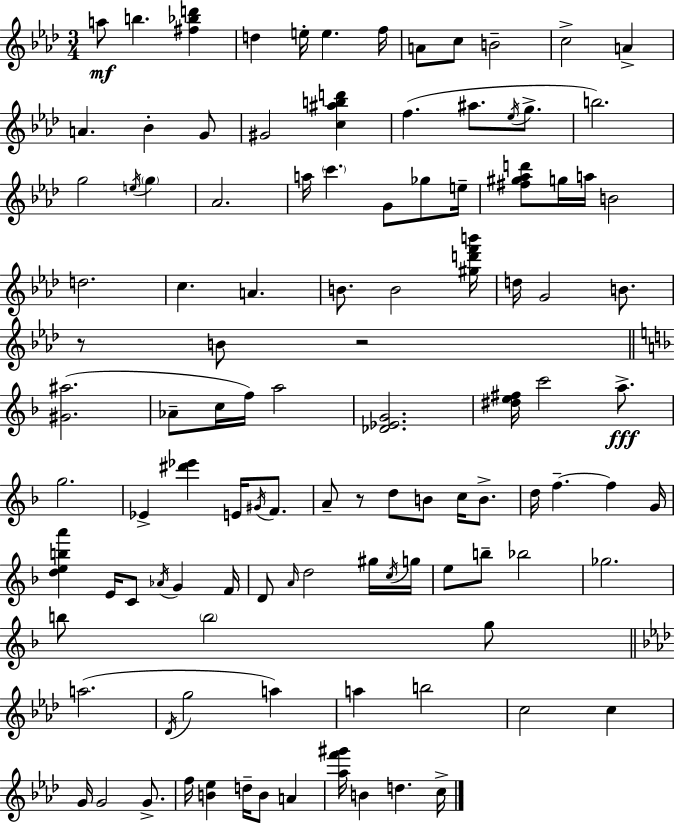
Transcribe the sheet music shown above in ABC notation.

X:1
T:
M:3/4
L:1/8
K:Ab
!mf!=a =b3 [^f_b=d']2 | =d2 .=e/2 =e3 f/2 | =A c !tenuto!=B4 | !accent!c4 !accent!=A2 |
=A3 .B2 G | ^G4 [c^a=b=d']2 | (f3 ^a3/2 {/e/2} !accent!g3/2 | =b6) |
g4 {/=e/2} g2 | A6 | =a/2 c'3 G _g !tenuto!=e/2 | [^f^ga=d'] =g/2 =a/2 =B4 |
=d6 | c3 =A3 | =B3/2 =B4 [^g=d'f'=b']/2 | =d/2 G4 =B3/2 |
z =B z4 ||
K:Dm
([^G^a]6 | !tenuto!_A c/2 f/2) =a4 | [_D_EG]6 | [^de^f]/2 c'4 !fff!!accent!a3/2 |
g6 | !accent!_E2 [^d'_e']2 =E/2 {/^G/2} F3/2 | !tenuto!A z d =B c/2 !accent!=B3/2 | d/2 !tenuto!f3- f2 G/2 |
[de=ba']2 E/2 C {/_A/2} G2 F/2 | D {A/2} d4 ^g/2 {/c/2} =g/2 | e !tenuto!=b _b4 | _g6 |
=b =b4 g ||
K:Ab
(=a6 | {/D/2} g4 =a2) | =a2 =b4 | c4 c2 |
G/2 G4 !accent!G3/2 | f/2 [=Be]2 !tenuto!=d/2 =B =A2 | [af'^g']/2 =B2 =d3 !accent!c/2 |]